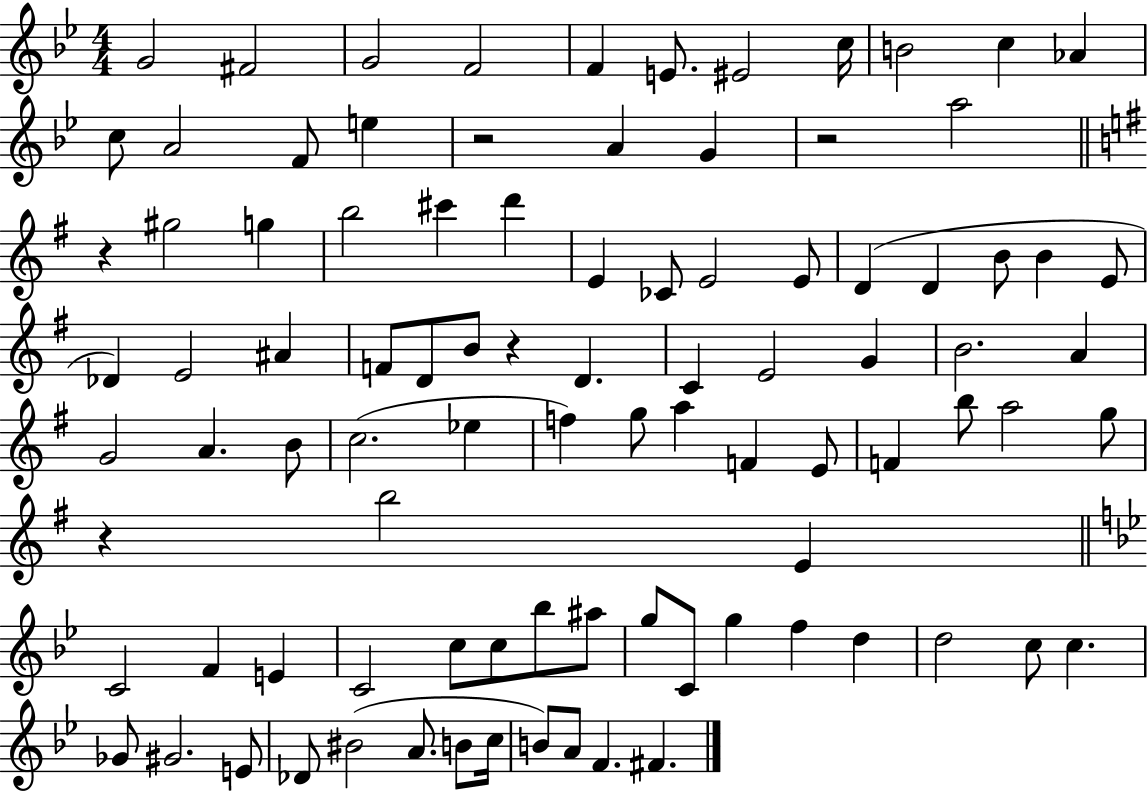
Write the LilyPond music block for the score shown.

{
  \clef treble
  \numericTimeSignature
  \time 4/4
  \key bes \major
  g'2 fis'2 | g'2 f'2 | f'4 e'8. eis'2 c''16 | b'2 c''4 aes'4 | \break c''8 a'2 f'8 e''4 | r2 a'4 g'4 | r2 a''2 | \bar "||" \break \key e \minor r4 gis''2 g''4 | b''2 cis'''4 d'''4 | e'4 ces'8 e'2 e'8 | d'4( d'4 b'8 b'4 e'8 | \break des'4) e'2 ais'4 | f'8 d'8 b'8 r4 d'4. | c'4 e'2 g'4 | b'2. a'4 | \break g'2 a'4. b'8 | c''2.( ees''4 | f''4) g''8 a''4 f'4 e'8 | f'4 b''8 a''2 g''8 | \break r4 b''2 e'4 | \bar "||" \break \key bes \major c'2 f'4 e'4 | c'2 c''8 c''8 bes''8 ais''8 | g''8 c'8 g''4 f''4 d''4 | d''2 c''8 c''4. | \break ges'8 gis'2. e'8 | des'8 bis'2( a'8. b'8 c''16 | b'8) a'8 f'4. fis'4. | \bar "|."
}